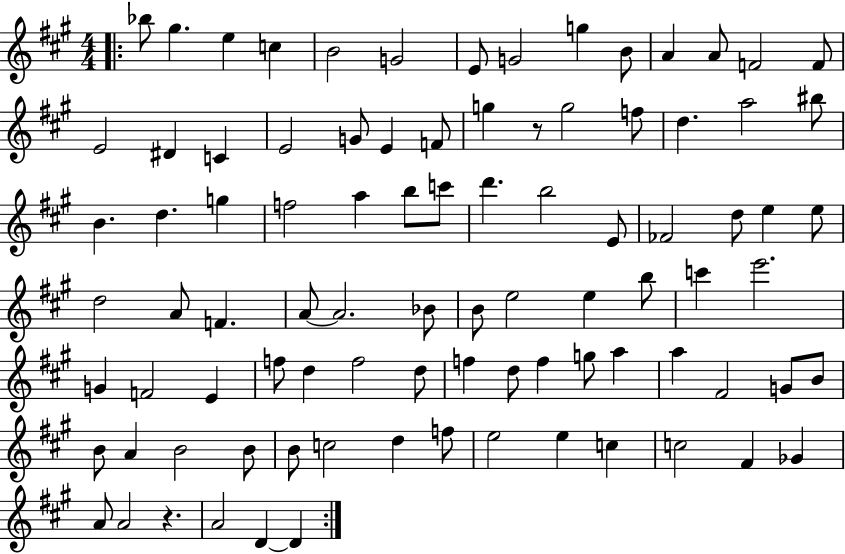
{
  \clef treble
  \numericTimeSignature
  \time 4/4
  \key a \major
  \repeat volta 2 { \bar ".|:" bes''8 gis''4. e''4 c''4 | b'2 g'2 | e'8 g'2 g''4 b'8 | a'4 a'8 f'2 f'8 | \break e'2 dis'4 c'4 | e'2 g'8 e'4 f'8 | g''4 r8 g''2 f''8 | d''4. a''2 bis''8 | \break b'4. d''4. g''4 | f''2 a''4 b''8 c'''8 | d'''4. b''2 e'8 | fes'2 d''8 e''4 e''8 | \break d''2 a'8 f'4. | a'8~ a'2. bes'8 | b'8 e''2 e''4 b''8 | c'''4 e'''2. | \break g'4 f'2 e'4 | f''8 d''4 f''2 d''8 | f''4 d''8 f''4 g''8 a''4 | a''4 fis'2 g'8 b'8 | \break b'8 a'4 b'2 b'8 | b'8 c''2 d''4 f''8 | e''2 e''4 c''4 | c''2 fis'4 ges'4 | \break a'8 a'2 r4. | a'2 d'4~ d'4 | }
}